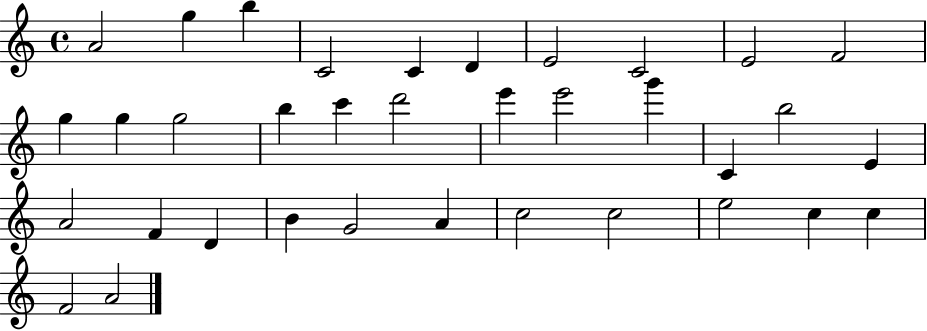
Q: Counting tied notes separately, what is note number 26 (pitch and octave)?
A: B4